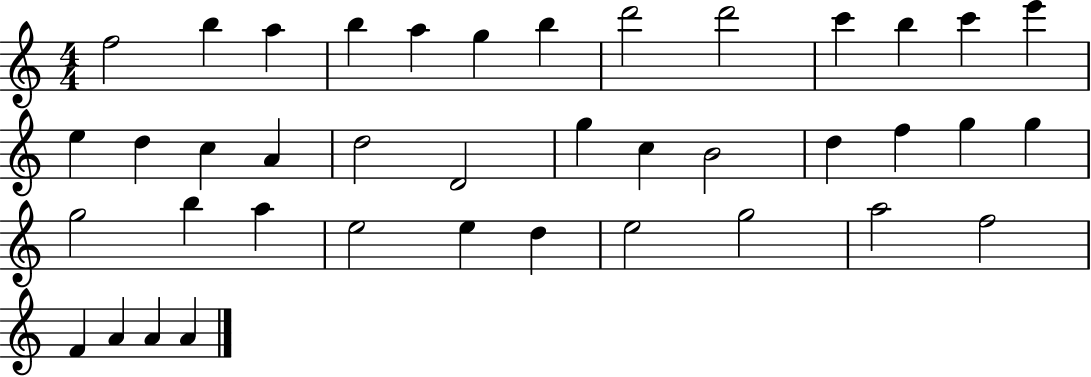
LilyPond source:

{
  \clef treble
  \numericTimeSignature
  \time 4/4
  \key c \major
  f''2 b''4 a''4 | b''4 a''4 g''4 b''4 | d'''2 d'''2 | c'''4 b''4 c'''4 e'''4 | \break e''4 d''4 c''4 a'4 | d''2 d'2 | g''4 c''4 b'2 | d''4 f''4 g''4 g''4 | \break g''2 b''4 a''4 | e''2 e''4 d''4 | e''2 g''2 | a''2 f''2 | \break f'4 a'4 a'4 a'4 | \bar "|."
}